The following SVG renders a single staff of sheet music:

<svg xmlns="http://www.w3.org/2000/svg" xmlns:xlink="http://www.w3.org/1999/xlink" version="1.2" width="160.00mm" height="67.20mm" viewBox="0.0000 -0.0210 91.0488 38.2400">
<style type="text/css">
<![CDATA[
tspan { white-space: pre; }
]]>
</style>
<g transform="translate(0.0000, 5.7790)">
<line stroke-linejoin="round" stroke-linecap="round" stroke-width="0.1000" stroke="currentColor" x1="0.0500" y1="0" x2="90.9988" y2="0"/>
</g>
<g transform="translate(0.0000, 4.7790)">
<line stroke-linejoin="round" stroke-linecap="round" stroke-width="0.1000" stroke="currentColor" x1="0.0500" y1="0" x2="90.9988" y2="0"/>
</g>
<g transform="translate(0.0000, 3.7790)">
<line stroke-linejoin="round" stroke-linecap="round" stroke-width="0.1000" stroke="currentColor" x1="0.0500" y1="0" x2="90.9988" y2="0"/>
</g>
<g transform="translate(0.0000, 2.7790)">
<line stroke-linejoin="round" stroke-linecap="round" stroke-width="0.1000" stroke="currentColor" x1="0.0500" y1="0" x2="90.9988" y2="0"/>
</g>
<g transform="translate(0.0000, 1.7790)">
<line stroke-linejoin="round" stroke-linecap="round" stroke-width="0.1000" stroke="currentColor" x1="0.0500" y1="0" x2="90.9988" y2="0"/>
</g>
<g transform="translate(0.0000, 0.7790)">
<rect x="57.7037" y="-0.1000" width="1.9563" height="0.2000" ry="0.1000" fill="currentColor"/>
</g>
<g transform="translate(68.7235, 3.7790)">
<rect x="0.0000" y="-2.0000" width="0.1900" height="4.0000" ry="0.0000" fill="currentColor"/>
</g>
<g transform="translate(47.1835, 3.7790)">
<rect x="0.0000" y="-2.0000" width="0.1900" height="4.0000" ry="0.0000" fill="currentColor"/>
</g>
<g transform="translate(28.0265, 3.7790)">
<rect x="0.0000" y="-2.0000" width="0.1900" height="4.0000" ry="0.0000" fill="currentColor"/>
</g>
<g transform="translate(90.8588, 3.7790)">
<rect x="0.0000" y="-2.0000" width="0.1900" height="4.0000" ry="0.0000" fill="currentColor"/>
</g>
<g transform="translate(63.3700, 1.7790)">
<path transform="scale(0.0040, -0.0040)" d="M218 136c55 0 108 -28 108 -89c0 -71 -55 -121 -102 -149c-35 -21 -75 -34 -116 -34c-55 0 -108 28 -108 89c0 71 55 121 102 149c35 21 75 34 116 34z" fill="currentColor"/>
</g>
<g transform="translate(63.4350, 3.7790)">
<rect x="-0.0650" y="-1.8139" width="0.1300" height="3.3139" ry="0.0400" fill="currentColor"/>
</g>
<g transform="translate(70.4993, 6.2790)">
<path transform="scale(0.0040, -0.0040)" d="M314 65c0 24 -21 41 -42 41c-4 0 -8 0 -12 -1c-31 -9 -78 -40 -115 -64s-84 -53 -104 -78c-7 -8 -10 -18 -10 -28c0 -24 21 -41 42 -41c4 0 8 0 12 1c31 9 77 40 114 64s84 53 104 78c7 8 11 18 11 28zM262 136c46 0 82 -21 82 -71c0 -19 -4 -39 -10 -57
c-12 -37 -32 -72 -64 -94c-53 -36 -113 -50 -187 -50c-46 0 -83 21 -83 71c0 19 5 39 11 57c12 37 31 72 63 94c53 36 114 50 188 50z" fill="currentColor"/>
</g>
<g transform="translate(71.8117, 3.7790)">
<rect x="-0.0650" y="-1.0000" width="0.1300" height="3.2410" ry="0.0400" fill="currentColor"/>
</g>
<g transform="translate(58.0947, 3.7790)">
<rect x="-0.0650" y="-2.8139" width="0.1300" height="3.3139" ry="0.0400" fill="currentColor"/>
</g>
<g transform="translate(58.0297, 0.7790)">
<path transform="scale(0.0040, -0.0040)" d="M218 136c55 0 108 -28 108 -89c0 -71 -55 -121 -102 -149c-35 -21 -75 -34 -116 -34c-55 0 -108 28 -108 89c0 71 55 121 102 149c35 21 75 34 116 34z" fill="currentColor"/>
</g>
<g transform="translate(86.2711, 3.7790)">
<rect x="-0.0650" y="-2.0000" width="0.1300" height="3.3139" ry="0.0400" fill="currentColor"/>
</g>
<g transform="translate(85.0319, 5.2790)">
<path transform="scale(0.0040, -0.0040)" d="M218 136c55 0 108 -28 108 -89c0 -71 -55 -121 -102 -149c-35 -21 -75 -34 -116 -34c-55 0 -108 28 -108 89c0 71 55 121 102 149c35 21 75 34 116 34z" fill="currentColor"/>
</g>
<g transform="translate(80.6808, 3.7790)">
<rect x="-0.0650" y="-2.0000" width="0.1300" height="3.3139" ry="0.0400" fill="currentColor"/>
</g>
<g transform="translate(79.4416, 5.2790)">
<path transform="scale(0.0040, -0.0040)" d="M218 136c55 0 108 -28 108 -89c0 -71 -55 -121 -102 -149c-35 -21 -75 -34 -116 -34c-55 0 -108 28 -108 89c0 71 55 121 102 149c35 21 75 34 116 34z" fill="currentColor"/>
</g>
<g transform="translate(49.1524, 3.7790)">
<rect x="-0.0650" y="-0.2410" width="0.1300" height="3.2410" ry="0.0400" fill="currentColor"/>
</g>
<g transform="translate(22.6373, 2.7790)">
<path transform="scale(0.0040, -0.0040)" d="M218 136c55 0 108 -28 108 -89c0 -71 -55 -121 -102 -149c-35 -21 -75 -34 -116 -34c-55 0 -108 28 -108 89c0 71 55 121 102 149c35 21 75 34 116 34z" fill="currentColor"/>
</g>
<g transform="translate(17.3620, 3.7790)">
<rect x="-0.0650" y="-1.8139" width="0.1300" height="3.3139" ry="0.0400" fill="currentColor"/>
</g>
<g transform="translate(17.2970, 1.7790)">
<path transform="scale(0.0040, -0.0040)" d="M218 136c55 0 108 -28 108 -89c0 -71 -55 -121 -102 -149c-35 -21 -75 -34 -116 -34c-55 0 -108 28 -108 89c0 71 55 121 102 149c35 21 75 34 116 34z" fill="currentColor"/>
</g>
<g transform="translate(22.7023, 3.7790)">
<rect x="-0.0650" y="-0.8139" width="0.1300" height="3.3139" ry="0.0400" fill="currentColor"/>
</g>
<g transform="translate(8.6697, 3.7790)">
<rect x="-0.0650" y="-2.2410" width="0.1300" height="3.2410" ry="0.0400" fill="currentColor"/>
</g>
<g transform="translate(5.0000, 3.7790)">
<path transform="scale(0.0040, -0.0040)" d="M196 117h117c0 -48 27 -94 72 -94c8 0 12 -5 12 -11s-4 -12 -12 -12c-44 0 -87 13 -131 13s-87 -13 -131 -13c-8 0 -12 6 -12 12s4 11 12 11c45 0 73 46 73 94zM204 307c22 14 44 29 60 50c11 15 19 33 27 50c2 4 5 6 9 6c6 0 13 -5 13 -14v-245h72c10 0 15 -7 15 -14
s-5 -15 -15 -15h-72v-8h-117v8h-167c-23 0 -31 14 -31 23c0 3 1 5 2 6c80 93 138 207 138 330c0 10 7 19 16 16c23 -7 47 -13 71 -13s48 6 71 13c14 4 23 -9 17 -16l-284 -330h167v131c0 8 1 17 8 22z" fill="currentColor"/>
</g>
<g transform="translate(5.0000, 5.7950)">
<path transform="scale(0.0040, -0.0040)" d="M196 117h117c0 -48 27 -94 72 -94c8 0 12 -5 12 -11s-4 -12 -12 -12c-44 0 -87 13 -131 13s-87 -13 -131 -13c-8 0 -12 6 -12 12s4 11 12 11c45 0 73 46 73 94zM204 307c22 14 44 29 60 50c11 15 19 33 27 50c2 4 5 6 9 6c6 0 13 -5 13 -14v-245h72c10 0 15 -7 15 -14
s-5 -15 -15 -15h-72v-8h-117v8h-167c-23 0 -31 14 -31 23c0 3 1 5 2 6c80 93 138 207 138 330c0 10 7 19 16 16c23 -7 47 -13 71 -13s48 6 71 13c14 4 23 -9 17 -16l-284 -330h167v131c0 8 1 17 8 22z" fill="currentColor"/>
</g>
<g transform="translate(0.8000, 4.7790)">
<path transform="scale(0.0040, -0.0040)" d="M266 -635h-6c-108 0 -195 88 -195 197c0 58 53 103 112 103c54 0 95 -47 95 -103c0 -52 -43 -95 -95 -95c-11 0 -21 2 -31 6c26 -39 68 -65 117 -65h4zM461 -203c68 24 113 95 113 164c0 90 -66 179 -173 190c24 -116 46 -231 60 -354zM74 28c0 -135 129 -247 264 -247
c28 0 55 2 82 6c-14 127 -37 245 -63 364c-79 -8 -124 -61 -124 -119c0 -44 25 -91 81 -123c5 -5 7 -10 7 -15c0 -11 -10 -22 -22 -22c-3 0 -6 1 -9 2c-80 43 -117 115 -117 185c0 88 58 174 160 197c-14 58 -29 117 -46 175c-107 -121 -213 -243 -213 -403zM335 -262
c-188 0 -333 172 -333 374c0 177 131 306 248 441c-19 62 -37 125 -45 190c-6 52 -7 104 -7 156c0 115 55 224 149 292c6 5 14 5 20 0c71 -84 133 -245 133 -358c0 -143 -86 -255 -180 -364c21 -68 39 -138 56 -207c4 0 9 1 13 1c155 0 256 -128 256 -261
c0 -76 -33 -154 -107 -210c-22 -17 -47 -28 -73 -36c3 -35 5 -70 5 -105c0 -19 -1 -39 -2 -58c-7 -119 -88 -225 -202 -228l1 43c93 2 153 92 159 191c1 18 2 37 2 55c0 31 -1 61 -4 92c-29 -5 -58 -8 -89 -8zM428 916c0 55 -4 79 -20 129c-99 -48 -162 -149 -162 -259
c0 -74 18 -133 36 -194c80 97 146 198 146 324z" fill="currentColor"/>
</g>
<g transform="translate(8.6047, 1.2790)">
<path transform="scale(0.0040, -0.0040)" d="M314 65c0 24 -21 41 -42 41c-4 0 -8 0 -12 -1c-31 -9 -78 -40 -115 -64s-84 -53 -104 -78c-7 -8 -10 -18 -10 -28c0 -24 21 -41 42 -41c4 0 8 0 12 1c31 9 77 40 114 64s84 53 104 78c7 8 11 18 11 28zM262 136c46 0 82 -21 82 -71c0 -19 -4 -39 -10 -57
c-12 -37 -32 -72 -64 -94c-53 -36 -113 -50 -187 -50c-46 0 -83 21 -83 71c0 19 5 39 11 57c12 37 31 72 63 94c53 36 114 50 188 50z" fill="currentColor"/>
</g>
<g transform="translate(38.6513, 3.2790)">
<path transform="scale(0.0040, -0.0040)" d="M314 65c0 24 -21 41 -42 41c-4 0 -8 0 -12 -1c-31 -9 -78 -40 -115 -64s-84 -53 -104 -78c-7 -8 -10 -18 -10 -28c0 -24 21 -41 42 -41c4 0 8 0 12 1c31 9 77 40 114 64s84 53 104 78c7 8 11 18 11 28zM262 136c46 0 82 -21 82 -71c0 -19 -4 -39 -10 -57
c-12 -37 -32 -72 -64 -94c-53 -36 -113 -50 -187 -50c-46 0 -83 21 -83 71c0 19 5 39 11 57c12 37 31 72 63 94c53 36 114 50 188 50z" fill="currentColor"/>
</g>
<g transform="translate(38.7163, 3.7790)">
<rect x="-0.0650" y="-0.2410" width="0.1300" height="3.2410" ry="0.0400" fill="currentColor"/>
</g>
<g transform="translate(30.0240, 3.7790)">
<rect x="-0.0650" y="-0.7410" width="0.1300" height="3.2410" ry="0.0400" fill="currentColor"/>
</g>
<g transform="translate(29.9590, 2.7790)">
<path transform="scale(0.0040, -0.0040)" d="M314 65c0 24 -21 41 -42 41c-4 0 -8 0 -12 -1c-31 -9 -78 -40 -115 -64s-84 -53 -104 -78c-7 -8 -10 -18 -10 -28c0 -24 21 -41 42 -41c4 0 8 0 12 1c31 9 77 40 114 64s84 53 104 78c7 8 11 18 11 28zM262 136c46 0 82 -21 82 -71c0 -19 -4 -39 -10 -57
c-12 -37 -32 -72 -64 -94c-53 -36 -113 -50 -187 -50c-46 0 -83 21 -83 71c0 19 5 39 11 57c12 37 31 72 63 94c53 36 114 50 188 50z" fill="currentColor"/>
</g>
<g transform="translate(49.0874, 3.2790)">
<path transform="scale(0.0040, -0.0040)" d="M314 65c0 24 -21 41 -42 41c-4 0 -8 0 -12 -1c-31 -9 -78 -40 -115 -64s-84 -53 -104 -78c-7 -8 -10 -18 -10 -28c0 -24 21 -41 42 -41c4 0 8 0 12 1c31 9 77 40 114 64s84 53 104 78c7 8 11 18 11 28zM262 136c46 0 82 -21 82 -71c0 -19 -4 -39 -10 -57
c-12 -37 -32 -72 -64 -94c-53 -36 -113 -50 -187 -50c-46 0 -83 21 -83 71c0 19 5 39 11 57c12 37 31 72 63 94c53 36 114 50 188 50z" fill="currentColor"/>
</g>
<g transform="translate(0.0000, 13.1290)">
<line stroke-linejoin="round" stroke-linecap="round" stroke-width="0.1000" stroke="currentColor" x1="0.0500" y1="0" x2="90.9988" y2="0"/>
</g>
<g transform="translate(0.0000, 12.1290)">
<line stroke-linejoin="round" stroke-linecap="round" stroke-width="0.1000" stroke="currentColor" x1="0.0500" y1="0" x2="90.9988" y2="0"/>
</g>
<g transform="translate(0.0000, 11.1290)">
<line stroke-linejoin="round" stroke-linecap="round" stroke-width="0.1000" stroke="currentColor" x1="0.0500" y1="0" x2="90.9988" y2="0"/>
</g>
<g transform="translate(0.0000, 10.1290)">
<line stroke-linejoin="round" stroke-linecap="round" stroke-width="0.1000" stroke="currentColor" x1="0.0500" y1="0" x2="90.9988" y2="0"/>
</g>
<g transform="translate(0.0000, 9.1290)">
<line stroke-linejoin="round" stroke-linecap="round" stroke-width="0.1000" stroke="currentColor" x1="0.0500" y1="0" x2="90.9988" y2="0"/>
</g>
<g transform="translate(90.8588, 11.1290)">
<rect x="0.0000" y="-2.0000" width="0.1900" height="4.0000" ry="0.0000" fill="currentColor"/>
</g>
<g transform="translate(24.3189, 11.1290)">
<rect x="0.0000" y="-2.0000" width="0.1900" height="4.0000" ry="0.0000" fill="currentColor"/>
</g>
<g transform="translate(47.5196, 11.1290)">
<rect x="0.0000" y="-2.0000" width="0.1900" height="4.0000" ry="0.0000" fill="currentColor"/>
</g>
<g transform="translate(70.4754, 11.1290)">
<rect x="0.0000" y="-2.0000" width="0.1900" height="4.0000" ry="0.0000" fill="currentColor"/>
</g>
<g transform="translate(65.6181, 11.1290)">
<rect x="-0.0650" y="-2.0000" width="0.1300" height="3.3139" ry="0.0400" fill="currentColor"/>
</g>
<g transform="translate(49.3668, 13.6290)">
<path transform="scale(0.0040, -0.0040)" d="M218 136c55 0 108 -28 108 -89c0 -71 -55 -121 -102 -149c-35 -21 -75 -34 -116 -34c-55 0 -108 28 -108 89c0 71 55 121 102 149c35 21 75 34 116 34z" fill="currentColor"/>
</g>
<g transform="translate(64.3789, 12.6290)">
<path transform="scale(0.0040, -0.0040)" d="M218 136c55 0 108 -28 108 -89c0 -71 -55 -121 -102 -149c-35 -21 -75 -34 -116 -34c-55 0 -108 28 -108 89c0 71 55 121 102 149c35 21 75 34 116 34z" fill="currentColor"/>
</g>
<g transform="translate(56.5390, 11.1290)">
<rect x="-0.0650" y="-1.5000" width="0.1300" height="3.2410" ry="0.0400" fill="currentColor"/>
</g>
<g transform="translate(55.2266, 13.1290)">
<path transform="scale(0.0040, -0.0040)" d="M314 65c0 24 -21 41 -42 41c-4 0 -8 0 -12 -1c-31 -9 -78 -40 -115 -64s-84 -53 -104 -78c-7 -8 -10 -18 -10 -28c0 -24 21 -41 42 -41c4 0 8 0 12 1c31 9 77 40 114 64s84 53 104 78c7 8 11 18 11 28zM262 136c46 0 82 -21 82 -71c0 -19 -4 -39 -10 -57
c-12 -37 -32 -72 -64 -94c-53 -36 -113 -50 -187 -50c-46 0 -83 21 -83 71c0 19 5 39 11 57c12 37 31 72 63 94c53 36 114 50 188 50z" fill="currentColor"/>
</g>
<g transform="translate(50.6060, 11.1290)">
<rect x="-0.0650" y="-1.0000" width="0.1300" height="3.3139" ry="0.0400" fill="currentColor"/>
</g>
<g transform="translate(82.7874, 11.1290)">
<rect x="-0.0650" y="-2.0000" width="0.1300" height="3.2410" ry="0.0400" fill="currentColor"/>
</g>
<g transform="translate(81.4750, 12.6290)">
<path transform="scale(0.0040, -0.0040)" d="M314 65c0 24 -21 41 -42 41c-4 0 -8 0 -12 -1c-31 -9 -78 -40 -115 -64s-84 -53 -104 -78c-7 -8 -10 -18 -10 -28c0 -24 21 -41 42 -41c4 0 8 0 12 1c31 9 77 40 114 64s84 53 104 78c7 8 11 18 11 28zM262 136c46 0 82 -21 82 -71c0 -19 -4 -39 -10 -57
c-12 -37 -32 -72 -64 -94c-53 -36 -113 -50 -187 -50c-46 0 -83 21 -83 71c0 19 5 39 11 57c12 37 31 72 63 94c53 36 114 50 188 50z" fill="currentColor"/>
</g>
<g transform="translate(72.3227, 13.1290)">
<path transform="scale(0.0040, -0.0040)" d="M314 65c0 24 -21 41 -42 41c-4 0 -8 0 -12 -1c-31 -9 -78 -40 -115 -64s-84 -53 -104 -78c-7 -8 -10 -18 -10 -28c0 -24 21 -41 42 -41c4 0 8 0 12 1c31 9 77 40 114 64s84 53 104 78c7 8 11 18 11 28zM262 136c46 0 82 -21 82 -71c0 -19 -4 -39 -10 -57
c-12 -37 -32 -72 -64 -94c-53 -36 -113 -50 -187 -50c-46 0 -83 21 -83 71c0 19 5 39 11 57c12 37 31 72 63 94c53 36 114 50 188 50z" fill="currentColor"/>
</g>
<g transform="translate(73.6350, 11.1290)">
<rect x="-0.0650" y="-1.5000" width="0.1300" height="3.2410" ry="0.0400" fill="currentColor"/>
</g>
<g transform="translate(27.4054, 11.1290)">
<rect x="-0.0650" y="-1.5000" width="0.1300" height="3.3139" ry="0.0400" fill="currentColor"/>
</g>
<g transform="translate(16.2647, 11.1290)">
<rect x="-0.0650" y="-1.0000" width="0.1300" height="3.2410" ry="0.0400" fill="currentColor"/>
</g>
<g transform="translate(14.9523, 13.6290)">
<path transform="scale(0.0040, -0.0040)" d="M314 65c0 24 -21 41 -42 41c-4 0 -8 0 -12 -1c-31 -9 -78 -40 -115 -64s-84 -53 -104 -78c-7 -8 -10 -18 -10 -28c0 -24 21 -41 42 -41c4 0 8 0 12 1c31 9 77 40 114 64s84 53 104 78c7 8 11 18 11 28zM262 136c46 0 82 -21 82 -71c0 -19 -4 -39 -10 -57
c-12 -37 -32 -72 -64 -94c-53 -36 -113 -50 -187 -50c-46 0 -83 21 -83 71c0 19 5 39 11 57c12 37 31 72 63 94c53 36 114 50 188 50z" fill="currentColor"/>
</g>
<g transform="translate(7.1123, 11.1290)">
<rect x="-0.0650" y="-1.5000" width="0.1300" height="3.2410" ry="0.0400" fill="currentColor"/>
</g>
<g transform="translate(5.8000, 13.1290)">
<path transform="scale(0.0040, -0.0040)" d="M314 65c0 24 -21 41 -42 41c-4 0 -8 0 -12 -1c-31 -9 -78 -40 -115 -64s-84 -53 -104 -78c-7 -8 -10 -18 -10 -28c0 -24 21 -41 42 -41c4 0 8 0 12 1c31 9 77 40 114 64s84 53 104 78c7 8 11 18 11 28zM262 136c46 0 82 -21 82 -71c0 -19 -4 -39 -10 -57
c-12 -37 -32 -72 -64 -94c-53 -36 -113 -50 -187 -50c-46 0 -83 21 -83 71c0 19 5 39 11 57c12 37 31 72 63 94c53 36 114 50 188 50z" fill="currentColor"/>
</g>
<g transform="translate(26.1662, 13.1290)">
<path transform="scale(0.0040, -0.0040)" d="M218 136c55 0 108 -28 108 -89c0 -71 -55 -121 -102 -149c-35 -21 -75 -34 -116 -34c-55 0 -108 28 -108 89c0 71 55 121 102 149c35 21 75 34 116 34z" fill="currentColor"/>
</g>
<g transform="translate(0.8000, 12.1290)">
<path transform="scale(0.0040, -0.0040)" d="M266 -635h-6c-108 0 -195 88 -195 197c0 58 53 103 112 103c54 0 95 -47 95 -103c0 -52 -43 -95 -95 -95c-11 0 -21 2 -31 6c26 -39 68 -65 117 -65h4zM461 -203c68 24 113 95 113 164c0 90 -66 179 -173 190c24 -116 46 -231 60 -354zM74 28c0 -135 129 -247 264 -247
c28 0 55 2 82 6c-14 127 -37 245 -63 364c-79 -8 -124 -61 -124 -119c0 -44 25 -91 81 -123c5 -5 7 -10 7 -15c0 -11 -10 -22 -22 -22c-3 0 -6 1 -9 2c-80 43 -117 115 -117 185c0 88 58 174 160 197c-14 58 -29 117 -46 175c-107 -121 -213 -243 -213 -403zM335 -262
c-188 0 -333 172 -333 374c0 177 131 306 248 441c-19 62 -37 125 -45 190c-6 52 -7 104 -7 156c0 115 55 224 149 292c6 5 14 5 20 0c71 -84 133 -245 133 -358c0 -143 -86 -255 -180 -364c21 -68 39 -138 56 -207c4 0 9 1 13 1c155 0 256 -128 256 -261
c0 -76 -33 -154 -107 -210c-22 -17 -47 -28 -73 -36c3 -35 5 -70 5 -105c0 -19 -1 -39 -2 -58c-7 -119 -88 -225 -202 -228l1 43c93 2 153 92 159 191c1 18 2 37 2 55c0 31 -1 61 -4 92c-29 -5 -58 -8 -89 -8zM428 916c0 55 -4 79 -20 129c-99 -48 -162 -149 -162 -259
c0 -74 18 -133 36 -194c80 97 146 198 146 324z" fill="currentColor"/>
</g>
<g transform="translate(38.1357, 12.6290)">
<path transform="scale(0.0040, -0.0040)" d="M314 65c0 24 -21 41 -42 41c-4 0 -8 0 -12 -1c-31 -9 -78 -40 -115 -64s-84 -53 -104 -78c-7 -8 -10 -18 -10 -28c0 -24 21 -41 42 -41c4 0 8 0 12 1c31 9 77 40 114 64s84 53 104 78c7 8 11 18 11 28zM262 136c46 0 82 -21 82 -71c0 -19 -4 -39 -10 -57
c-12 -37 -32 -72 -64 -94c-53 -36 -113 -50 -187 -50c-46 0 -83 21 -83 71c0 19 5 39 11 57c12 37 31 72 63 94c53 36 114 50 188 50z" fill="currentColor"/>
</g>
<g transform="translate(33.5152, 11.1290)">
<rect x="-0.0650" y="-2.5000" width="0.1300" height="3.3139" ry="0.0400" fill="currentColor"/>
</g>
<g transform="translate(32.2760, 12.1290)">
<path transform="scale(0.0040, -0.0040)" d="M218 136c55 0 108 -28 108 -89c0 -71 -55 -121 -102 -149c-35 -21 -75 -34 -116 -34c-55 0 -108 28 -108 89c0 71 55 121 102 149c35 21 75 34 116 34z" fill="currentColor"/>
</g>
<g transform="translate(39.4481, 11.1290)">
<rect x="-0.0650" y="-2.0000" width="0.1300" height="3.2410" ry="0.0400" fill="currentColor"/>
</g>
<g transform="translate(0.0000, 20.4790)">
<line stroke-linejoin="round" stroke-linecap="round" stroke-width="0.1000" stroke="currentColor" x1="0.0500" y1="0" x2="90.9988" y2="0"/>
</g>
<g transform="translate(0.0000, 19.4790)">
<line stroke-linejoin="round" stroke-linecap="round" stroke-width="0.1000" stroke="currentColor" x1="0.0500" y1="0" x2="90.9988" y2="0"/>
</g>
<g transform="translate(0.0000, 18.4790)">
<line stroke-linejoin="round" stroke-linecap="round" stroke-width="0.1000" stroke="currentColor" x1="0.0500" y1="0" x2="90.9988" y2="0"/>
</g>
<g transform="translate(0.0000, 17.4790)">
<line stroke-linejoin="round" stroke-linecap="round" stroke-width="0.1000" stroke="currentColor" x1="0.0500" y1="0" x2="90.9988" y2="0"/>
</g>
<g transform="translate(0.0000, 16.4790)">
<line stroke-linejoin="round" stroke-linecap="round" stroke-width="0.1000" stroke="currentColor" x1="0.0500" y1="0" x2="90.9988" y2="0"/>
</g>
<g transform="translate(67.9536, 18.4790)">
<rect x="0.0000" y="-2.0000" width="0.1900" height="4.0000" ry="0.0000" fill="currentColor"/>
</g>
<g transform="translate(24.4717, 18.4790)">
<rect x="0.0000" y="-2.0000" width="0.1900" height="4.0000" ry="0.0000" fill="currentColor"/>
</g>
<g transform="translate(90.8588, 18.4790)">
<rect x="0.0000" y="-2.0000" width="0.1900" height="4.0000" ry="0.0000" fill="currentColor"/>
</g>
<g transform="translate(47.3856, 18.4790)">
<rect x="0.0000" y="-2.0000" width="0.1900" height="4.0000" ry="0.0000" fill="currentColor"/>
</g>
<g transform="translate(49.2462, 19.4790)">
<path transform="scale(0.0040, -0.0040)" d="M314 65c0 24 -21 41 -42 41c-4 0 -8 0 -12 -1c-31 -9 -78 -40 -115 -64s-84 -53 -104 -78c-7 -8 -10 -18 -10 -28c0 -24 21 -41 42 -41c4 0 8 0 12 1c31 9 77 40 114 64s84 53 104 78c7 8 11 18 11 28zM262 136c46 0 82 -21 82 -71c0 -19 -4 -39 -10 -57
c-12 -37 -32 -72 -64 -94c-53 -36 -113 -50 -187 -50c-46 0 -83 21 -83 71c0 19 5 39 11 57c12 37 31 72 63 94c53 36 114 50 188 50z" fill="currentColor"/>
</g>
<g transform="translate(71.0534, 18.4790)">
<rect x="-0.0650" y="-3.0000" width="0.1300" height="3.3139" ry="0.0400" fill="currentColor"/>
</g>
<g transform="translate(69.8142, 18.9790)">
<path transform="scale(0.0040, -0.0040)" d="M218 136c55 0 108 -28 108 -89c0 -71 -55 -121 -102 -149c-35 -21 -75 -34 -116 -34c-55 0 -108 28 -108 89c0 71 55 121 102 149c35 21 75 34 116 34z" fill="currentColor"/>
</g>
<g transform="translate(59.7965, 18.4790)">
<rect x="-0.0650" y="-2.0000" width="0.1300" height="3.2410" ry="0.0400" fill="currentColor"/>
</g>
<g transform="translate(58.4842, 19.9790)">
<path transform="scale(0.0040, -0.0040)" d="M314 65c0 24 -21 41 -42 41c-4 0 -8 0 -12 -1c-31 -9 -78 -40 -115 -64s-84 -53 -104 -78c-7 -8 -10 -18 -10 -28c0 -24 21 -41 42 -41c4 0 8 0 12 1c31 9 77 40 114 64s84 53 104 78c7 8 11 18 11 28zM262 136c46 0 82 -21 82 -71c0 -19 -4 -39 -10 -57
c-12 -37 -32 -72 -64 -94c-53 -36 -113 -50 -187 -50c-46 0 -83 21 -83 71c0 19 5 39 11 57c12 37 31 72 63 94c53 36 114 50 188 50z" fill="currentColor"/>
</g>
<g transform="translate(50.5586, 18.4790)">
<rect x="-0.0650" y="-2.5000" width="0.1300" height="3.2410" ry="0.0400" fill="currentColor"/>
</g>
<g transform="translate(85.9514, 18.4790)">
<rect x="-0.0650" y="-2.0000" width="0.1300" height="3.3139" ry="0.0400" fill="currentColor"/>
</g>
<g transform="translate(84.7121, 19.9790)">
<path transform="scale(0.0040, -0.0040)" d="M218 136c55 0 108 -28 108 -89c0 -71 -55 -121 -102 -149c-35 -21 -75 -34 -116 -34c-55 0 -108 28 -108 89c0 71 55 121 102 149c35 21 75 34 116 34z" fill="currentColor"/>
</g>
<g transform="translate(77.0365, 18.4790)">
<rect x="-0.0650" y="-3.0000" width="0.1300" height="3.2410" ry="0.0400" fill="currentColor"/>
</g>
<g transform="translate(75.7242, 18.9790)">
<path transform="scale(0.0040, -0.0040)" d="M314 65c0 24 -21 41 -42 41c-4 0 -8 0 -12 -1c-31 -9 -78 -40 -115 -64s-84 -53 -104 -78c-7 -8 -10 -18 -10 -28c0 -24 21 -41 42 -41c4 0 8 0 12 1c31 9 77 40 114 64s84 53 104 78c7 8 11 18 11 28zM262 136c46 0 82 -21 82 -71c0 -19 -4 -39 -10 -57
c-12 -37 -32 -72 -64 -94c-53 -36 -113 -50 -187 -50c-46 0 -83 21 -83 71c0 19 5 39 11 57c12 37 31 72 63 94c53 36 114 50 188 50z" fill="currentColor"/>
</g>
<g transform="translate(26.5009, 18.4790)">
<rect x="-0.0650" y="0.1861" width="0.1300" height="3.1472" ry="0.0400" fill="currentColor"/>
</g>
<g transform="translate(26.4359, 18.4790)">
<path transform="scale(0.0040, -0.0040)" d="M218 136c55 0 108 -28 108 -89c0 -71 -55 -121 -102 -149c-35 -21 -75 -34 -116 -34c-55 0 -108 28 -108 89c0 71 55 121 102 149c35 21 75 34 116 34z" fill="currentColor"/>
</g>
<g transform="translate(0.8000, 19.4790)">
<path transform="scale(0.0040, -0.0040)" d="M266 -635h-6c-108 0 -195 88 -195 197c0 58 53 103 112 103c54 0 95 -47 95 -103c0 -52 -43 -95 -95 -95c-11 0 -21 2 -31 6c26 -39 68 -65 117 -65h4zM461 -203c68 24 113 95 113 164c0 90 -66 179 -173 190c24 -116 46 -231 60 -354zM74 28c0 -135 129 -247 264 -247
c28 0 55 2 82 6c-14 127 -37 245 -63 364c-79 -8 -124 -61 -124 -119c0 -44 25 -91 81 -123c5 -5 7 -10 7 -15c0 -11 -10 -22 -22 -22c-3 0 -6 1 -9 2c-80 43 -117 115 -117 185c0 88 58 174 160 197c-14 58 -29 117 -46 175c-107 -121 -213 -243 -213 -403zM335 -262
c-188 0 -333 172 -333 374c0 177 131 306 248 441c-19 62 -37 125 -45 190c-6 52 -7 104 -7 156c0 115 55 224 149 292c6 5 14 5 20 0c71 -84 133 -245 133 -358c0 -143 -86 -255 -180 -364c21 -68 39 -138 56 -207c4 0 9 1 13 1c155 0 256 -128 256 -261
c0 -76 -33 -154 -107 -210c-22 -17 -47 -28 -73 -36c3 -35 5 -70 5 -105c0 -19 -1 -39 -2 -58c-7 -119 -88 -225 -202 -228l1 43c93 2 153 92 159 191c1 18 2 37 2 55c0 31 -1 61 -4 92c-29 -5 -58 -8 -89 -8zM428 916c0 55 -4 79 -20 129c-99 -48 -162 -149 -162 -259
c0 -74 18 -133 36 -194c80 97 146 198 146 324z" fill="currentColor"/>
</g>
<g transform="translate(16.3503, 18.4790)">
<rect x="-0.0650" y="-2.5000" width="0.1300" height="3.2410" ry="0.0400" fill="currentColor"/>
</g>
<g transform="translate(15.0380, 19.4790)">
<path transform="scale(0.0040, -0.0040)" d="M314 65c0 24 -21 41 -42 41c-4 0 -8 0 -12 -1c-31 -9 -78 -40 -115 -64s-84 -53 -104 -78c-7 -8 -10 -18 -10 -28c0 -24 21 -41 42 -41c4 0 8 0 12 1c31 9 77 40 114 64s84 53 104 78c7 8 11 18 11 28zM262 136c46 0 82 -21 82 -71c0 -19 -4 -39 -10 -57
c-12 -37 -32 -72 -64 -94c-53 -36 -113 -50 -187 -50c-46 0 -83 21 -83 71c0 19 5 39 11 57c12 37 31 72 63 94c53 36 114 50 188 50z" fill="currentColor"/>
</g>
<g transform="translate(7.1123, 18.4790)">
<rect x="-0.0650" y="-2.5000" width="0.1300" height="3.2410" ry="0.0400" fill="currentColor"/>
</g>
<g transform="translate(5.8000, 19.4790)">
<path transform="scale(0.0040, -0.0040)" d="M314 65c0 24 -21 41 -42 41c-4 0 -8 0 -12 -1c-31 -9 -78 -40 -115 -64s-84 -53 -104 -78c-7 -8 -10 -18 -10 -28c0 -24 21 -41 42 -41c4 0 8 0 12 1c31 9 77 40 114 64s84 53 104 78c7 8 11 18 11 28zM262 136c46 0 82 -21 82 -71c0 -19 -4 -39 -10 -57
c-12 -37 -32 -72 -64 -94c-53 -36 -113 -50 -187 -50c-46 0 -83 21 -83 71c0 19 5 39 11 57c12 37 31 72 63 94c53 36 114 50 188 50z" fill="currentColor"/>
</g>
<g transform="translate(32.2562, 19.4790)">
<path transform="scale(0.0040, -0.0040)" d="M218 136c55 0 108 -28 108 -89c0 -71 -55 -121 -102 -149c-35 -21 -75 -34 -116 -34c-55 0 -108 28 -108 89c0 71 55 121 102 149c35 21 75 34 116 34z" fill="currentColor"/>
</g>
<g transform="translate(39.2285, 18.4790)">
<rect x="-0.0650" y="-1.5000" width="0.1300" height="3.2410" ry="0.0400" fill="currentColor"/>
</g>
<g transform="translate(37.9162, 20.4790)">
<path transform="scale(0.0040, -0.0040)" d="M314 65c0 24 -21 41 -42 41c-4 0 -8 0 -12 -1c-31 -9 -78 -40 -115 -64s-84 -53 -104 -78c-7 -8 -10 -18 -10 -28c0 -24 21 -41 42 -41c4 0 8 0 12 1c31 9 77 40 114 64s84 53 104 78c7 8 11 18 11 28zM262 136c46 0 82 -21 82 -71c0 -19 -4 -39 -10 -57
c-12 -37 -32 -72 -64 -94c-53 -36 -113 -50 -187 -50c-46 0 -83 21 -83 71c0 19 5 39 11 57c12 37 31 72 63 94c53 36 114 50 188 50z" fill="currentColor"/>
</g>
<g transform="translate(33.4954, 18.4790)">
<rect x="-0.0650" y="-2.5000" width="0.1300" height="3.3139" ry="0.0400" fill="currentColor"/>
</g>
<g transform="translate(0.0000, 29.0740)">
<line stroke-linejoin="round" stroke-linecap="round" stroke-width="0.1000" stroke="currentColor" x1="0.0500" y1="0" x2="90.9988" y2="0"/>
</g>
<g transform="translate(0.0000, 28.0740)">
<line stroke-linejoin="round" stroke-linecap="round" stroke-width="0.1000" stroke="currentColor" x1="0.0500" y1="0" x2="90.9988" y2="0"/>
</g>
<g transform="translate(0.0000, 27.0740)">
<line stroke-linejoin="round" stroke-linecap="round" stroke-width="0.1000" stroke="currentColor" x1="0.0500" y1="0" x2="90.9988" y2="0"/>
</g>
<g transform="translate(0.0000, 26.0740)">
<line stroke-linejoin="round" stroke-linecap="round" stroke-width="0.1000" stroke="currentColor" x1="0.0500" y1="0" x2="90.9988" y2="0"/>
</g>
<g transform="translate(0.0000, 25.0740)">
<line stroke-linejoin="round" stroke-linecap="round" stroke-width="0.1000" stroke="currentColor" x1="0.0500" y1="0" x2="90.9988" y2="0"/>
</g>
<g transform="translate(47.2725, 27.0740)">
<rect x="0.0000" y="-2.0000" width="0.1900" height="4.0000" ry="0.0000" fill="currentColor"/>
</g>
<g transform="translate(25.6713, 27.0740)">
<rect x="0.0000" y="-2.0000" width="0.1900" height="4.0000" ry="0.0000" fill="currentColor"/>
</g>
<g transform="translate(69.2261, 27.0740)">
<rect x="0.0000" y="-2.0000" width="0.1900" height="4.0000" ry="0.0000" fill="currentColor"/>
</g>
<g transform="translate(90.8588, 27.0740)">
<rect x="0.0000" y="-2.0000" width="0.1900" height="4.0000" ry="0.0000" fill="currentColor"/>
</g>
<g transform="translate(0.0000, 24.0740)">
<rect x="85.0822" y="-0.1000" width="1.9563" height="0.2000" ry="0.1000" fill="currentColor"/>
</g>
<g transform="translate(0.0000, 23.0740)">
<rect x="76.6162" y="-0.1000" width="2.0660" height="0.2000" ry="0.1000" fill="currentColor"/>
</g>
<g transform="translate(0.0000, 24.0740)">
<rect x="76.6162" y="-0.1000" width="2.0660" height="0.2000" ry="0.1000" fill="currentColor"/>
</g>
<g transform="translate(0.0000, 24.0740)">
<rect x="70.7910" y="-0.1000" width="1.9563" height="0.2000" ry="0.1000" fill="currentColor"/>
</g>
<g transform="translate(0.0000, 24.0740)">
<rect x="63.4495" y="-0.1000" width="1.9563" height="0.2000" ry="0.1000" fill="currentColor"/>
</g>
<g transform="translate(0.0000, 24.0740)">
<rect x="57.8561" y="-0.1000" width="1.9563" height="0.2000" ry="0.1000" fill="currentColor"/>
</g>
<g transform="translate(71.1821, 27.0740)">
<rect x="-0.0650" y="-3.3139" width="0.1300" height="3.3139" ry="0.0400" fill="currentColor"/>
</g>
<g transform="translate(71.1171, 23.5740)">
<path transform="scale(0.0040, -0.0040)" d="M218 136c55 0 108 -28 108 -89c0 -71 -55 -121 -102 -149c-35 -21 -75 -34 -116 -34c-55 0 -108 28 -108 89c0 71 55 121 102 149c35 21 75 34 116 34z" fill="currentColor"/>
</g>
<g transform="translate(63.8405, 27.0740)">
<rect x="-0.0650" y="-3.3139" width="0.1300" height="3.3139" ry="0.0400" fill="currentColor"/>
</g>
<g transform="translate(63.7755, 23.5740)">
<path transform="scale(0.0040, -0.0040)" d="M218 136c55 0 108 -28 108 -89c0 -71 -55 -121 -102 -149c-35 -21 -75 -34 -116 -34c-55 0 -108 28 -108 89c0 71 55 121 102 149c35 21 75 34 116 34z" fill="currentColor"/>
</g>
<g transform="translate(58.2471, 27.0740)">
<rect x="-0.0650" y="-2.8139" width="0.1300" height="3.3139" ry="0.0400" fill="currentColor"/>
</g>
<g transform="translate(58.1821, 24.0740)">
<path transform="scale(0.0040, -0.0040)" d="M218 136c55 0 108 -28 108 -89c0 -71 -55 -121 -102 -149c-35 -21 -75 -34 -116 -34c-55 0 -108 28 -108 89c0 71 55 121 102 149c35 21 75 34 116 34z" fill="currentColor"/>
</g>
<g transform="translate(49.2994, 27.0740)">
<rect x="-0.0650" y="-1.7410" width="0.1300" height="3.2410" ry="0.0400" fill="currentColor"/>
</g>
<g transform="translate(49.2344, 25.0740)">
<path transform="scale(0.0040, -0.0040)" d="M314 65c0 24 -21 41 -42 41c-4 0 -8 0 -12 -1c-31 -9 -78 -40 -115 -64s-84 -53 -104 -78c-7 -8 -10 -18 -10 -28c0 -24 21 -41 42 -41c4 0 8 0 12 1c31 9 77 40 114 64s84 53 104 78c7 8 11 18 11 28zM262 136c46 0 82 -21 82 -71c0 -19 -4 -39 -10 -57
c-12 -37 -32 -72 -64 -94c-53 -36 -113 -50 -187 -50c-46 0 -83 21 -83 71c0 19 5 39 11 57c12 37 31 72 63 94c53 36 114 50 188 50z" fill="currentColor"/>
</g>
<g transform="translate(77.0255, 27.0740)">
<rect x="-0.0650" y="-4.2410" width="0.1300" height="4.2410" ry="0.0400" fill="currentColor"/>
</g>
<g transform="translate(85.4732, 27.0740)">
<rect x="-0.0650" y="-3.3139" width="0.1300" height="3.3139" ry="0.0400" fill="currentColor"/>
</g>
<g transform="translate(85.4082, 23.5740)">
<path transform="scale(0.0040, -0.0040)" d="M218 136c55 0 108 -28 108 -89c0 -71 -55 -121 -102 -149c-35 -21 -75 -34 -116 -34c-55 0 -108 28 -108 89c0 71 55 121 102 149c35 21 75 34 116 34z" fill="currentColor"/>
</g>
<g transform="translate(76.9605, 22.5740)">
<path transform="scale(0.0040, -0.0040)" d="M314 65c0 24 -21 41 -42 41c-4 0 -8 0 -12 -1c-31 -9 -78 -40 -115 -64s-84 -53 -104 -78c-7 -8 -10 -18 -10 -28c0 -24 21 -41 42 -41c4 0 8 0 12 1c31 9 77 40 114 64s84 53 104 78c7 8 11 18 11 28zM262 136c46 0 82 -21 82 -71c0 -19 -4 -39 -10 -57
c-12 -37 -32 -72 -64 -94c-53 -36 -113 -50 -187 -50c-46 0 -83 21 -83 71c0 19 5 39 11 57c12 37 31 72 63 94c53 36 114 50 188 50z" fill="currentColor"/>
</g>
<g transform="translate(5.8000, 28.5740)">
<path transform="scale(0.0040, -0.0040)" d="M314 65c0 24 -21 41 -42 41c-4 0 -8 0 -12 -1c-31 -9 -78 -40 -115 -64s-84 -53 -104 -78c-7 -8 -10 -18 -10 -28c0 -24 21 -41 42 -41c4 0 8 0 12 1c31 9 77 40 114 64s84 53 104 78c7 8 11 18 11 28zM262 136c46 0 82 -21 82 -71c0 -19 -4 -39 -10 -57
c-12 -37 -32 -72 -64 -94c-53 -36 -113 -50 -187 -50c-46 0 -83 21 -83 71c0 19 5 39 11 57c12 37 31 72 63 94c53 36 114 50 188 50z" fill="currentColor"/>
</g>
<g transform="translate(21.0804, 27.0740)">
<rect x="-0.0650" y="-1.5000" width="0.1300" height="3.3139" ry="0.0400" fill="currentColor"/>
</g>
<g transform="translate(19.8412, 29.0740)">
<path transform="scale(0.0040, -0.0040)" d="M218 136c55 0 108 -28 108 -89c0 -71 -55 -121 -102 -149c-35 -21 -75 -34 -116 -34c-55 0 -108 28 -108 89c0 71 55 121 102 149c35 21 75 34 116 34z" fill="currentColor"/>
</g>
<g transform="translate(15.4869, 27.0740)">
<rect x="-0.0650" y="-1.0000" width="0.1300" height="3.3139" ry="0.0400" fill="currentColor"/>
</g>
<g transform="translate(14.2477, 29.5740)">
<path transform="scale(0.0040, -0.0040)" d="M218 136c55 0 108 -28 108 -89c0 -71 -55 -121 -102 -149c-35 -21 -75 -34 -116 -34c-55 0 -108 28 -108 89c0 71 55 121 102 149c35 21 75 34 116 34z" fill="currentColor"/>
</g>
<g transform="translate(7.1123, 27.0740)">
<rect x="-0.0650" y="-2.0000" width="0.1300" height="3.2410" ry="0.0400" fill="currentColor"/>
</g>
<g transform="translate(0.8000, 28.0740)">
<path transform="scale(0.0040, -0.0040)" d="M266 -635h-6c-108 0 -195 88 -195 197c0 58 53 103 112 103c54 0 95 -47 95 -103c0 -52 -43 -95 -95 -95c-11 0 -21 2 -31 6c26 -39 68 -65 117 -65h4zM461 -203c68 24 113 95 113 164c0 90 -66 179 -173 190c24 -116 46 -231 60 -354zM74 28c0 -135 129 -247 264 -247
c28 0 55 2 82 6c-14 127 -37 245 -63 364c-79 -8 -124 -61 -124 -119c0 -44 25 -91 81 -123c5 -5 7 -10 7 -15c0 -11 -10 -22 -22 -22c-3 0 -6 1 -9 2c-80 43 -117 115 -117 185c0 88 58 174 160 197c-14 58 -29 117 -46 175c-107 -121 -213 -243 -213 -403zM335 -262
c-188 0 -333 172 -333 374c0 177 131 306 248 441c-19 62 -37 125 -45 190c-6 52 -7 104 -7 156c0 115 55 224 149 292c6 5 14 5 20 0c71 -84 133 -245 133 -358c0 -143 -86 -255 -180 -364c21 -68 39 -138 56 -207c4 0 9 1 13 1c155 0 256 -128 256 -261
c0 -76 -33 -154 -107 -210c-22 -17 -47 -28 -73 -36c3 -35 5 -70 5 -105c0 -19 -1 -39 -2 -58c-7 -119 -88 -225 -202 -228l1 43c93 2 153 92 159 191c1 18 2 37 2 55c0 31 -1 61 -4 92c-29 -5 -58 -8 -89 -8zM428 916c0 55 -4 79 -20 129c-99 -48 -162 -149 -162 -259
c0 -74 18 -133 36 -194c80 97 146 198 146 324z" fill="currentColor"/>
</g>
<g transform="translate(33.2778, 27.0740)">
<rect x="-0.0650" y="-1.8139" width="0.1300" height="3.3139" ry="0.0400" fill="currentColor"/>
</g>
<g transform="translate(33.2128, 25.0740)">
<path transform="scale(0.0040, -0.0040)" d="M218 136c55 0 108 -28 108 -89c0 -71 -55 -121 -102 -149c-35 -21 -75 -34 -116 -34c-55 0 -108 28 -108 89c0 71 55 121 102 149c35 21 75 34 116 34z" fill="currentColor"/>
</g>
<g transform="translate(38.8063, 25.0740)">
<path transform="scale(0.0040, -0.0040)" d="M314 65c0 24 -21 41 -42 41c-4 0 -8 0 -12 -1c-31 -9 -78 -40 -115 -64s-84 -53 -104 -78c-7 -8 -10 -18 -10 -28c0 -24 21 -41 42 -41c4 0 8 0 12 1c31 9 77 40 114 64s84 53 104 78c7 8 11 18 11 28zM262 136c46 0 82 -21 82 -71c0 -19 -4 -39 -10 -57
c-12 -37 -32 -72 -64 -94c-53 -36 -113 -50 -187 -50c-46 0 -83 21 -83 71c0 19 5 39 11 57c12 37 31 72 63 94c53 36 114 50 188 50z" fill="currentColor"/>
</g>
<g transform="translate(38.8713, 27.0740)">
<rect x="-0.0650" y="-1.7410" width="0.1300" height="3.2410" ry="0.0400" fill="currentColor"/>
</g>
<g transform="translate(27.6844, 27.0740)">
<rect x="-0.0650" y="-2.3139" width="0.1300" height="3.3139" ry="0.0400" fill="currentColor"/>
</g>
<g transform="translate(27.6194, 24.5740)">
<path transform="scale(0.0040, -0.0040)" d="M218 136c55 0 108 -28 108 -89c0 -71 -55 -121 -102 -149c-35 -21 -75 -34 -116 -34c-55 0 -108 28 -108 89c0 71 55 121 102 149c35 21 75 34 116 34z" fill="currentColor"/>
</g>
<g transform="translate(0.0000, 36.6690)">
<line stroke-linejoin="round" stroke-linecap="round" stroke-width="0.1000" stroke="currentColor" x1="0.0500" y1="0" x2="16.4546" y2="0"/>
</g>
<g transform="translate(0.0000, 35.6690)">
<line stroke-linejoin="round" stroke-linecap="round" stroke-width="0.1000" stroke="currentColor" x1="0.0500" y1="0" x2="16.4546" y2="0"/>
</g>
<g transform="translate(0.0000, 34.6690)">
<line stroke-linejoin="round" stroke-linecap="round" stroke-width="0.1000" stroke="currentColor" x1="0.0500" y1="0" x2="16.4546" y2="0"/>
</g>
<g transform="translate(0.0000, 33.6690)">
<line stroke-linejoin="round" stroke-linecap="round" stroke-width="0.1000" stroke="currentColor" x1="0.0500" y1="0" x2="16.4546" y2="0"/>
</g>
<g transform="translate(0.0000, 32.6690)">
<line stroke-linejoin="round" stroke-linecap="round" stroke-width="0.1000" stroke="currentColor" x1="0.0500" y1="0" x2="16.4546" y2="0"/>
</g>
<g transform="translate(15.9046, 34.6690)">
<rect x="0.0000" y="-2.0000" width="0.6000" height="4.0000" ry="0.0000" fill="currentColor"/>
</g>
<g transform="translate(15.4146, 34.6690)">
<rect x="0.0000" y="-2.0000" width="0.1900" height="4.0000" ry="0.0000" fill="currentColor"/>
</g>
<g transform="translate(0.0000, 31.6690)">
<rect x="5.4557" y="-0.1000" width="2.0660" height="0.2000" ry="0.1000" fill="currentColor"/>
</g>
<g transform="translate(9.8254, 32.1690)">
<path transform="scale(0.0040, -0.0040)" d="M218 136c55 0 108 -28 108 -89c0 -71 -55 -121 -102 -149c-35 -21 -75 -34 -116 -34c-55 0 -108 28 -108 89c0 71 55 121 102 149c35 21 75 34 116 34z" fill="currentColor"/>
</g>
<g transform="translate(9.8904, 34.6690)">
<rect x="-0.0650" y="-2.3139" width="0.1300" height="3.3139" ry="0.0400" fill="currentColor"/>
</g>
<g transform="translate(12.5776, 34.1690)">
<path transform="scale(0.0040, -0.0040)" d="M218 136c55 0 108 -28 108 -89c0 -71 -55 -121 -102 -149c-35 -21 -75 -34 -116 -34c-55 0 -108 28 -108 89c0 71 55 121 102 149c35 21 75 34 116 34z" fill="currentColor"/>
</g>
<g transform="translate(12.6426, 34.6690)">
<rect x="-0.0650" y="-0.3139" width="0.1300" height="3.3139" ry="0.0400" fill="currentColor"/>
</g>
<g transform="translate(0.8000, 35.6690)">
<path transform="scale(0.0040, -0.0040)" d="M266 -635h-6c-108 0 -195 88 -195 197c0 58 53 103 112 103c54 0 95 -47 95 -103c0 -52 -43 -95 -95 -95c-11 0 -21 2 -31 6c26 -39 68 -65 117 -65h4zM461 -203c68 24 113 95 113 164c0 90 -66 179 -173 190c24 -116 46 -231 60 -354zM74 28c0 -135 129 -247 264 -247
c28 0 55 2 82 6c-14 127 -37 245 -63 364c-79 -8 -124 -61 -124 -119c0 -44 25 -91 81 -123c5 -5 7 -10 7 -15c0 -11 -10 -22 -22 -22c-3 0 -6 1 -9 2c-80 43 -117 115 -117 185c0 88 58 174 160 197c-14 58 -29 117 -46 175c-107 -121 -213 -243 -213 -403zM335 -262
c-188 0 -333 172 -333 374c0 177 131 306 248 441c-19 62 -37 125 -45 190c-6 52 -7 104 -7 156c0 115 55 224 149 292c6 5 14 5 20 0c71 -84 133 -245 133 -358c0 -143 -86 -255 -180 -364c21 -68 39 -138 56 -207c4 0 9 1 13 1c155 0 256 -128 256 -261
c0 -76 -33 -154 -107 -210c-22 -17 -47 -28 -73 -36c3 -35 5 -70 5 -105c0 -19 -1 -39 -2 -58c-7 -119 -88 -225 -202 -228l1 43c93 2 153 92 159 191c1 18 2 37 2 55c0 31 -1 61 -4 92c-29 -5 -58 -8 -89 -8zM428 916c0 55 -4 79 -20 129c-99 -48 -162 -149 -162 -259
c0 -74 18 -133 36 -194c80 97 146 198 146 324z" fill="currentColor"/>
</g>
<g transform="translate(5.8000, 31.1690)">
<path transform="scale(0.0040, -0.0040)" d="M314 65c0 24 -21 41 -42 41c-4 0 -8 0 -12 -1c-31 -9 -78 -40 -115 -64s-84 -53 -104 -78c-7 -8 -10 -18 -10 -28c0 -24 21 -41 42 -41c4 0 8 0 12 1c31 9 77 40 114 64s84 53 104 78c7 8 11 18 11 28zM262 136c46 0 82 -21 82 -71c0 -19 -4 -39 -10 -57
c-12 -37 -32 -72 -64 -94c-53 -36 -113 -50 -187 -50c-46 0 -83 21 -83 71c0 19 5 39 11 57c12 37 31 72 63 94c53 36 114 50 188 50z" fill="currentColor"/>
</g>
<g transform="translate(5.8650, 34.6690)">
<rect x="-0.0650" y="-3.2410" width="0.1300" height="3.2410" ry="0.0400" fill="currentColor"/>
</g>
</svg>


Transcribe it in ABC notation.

X:1
T:
M:4/4
L:1/8
K:C
g4 f2 d2 | d4 c4 | c4 a2 f2 | D4 F2 F2 |
E4 D4 | E2 G2 F4 | D2 E4 F2 | E4 F4 |
G4 G4 | B2 G2 E4 | G4 F4 | A2 A4 F2 |
F4 D2 E2 | g2 f2 f4 | f4 a2 b2 | b2 d'4 b2 |
b4 g2 c2 |]